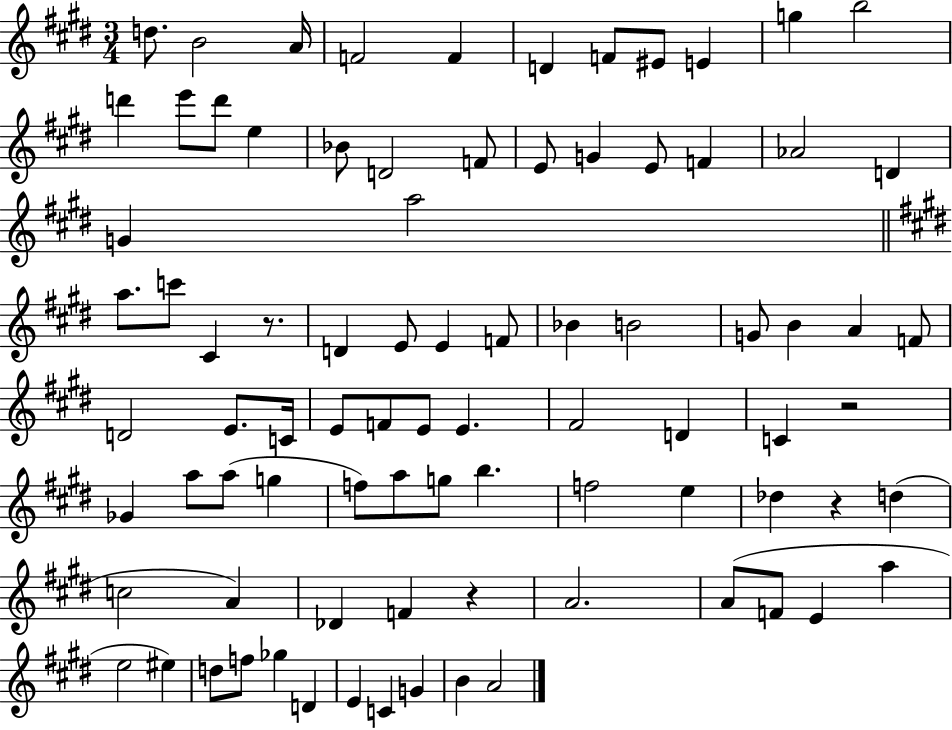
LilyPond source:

{
  \clef treble
  \numericTimeSignature
  \time 3/4
  \key e \major
  d''8. b'2 a'16 | f'2 f'4 | d'4 f'8 eis'8 e'4 | g''4 b''2 | \break d'''4 e'''8 d'''8 e''4 | bes'8 d'2 f'8 | e'8 g'4 e'8 f'4 | aes'2 d'4 | \break g'4 a''2 | \bar "||" \break \key e \major a''8. c'''8 cis'4 r8. | d'4 e'8 e'4 f'8 | bes'4 b'2 | g'8 b'4 a'4 f'8 | \break d'2 e'8. c'16 | e'8 f'8 e'8 e'4. | fis'2 d'4 | c'4 r2 | \break ges'4 a''8 a''8( g''4 | f''8) a''8 g''8 b''4. | f''2 e''4 | des''4 r4 d''4( | \break c''2 a'4) | des'4 f'4 r4 | a'2. | a'8( f'8 e'4 a''4 | \break e''2 eis''4) | d''8 f''8 ges''4 d'4 | e'4 c'4 g'4 | b'4 a'2 | \break \bar "|."
}